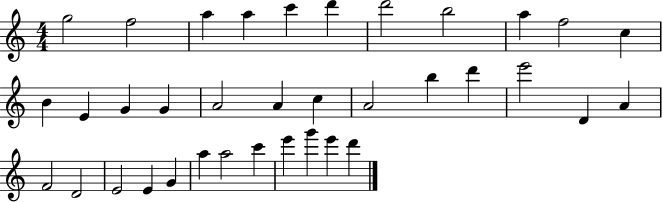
{
  \clef treble
  \numericTimeSignature
  \time 4/4
  \key c \major
  g''2 f''2 | a''4 a''4 c'''4 d'''4 | d'''2 b''2 | a''4 f''2 c''4 | \break b'4 e'4 g'4 g'4 | a'2 a'4 c''4 | a'2 b''4 d'''4 | e'''2 d'4 a'4 | \break f'2 d'2 | e'2 e'4 g'4 | a''4 a''2 c'''4 | e'''4 g'''4 e'''4 d'''4 | \break \bar "|."
}